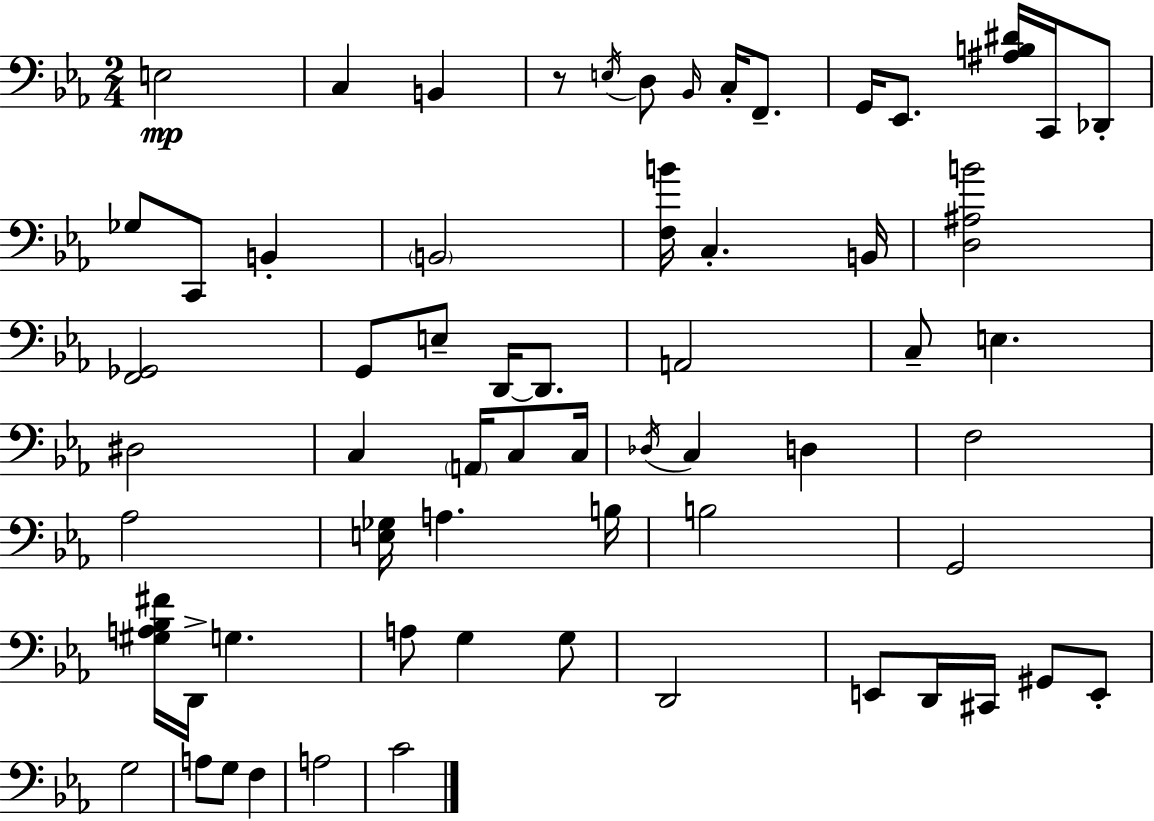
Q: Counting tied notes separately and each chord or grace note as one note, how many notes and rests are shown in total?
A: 63